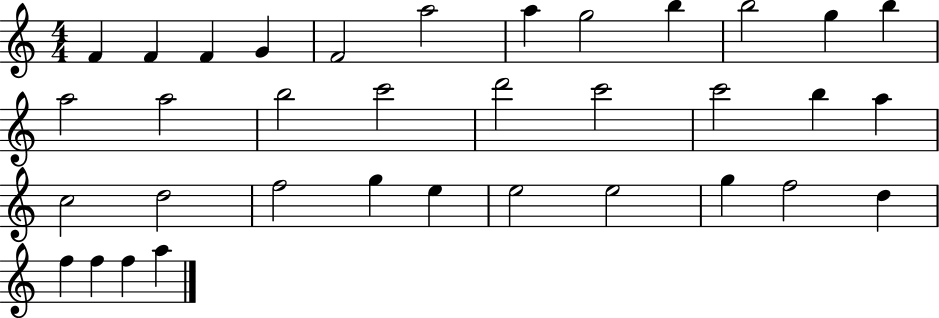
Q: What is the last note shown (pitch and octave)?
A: A5